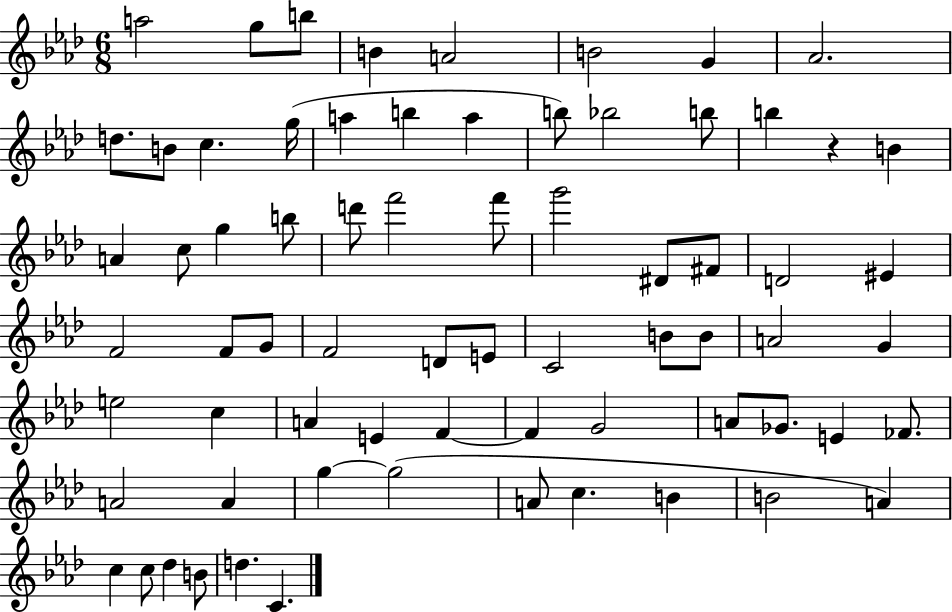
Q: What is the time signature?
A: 6/8